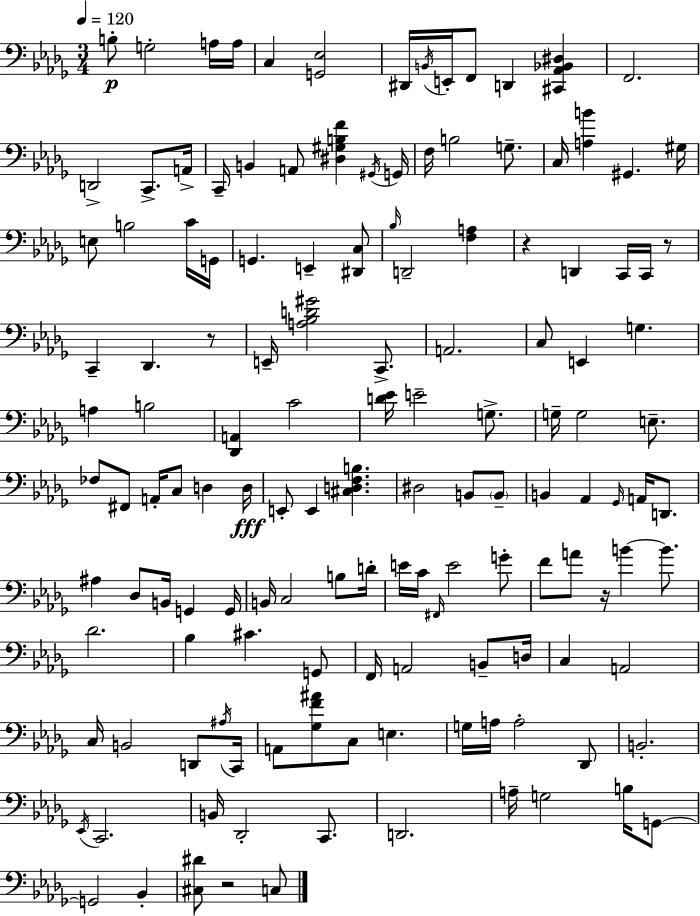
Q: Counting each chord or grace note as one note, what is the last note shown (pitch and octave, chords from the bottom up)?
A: C3